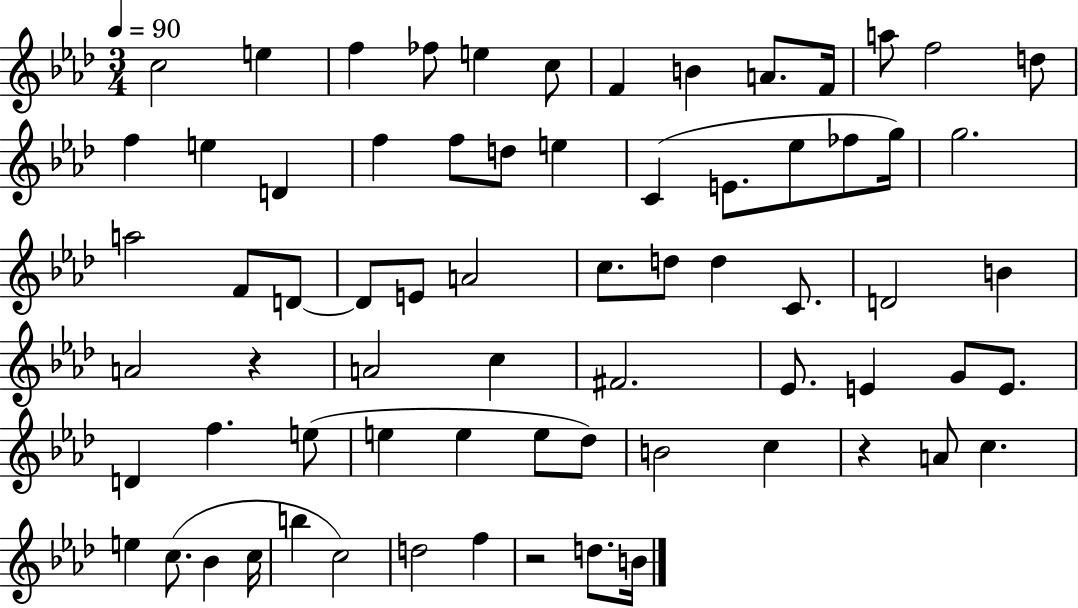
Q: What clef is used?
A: treble